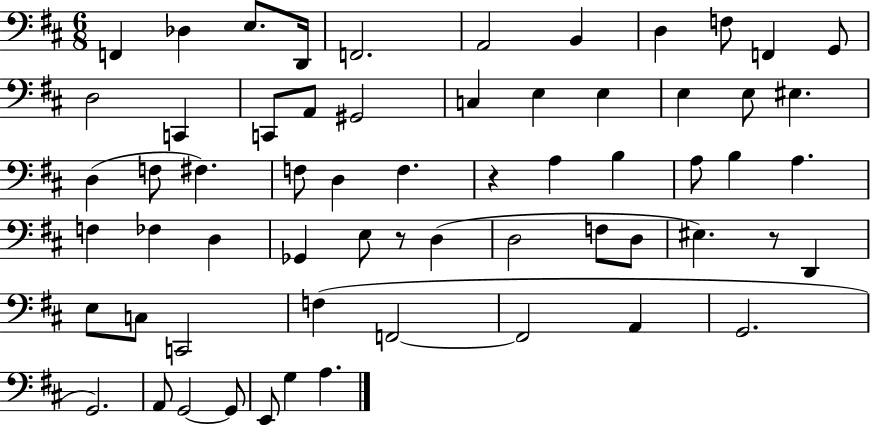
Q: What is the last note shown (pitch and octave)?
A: A3